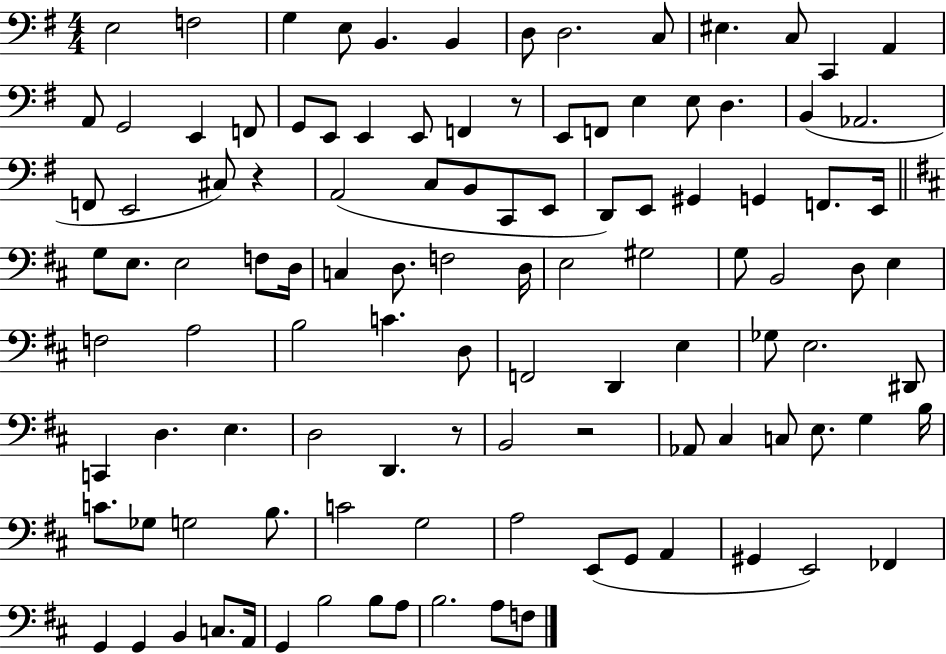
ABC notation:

X:1
T:
M:4/4
L:1/8
K:G clef=bass
E,4 =F,4 | G,2 E, B,,3 B,,2 | D, D,6 C, | ^E,3 C, C,,2 A,,2 |
A,, G,,4 E,,2 =F,, | G,, E,, E,,2 E,, =F,,2 z | E,, =F,, E,2 E, D,3 | (B,,2 _A,,6 |
=F,, E,,4 ^C,) z2 | (A,,4 C, B,, C,, E,, | D,,) E,, ^G,,2 =G,,2 =F,,3/2 E,,/2 ||
K:Bm clef=bass
G, E,3/2 E,4 =F, D,/2 | =C,2 D,3/2 =F,4 D,/2 | E,4 ^G,4 | G, B,,4 D, E,2 |
=F,4 A,4 | B,4 =C3 D, | =F,,4 D,,2 E,2 | _G, E,6 ^D,, |
=C,,2 D,3 E,3 | D,4 D,,3 z | B,,4 z4 | _A,, C,2 =C, E,3/2 G,2 B,/2 |
=C3/2 _G, =G,4 B,3/2 | =C4 G,4 | A,4 (E,, G,, A,,2 | ^G,,2 E,,4) _F,,2 |
G,,2 G,,2 B,,2 =C,3/2 A,,/2 | G,,2 B,4 B, A, | B,6 A, =F, |]